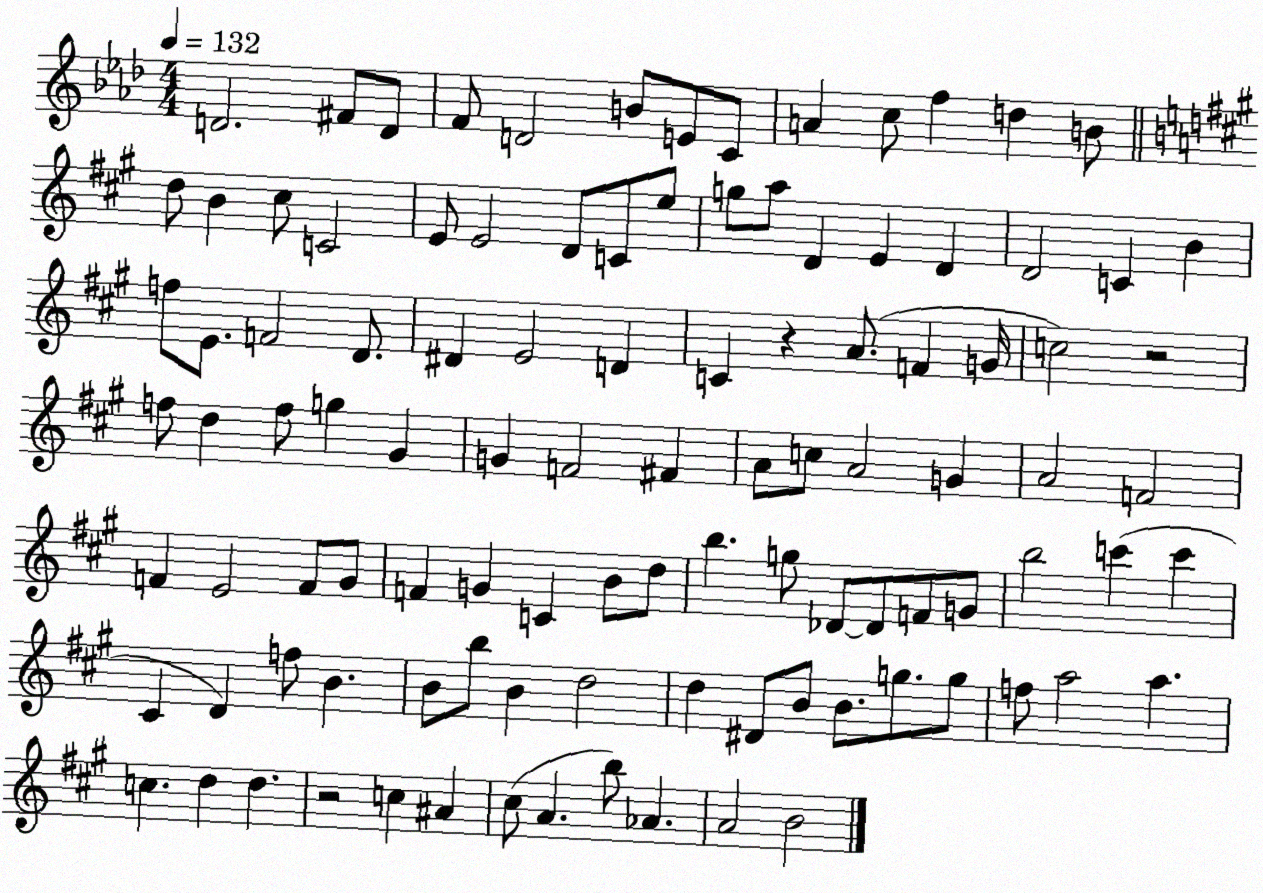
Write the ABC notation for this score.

X:1
T:
M:4/4
L:1/8
Q:1/4=132
K:Ab
=D6 ^F =D | F =D4 =B =E C | =A2 c f2 =d2 =B ||
K:A
d B2 c =C4 | E E4 D =C e | =g a D2 E2 D2 | D4 =C2 B2 |
=f E3/2 =F4 D3/2 | ^D2 E4 =D2 | =C2 z2 (A3/2 =F2 =G/2 | =c4) z4 |
=f d2 =f =g2 ^G2 | =G2 =F4 ^F2 | A =c A4 =G2 | A4 =F4 |
=F2 E4 =F G | =F2 =G2 =C2 B d | b3 =g _D- _D =F =G | b4 (=c'2 =c'2 |
C2 D2) =f B3 | B b B2 d4 | d2 ^D B B3/2 =g3/2 =g | =f a4 a3 |
=c3 d2 d3 | z4 =c2 ^A2 | (c A3 b) _A3 | A4 B4 |]